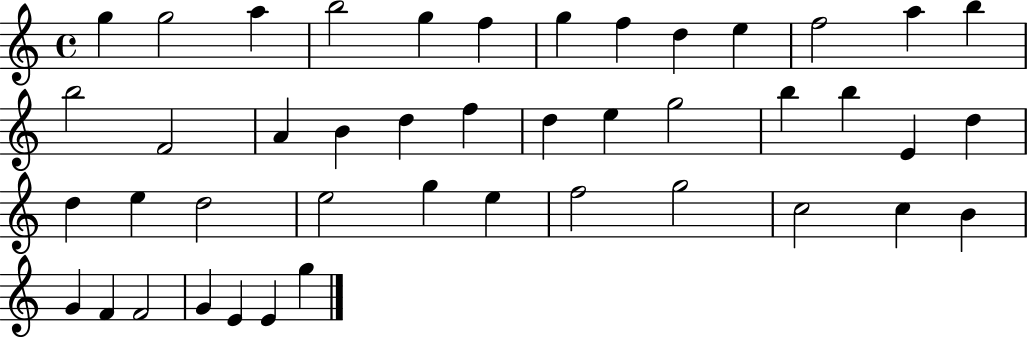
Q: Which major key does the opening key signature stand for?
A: C major